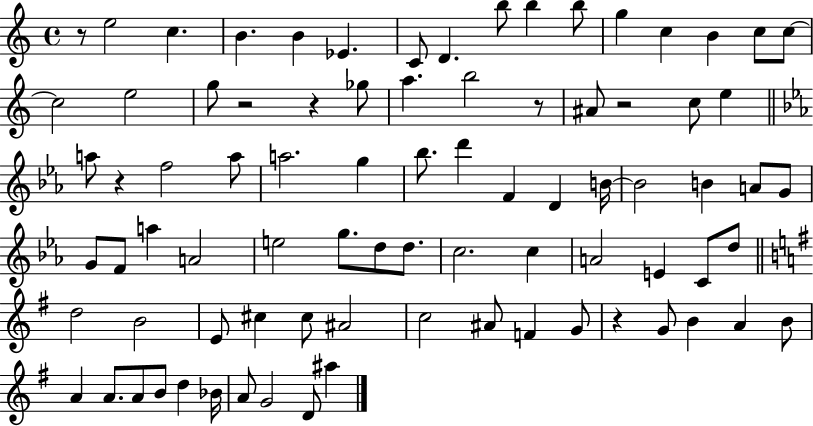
{
  \clef treble
  \time 4/4
  \defaultTimeSignature
  \key c \major
  r8 e''2 c''4. | b'4. b'4 ees'4. | c'8 d'4. b''8 b''4 b''8 | g''4 c''4 b'4 c''8 c''8~ | \break c''2 e''2 | g''8 r2 r4 ges''8 | a''4. b''2 r8 | ais'8 r2 c''8 e''4 | \break \bar "||" \break \key c \minor a''8 r4 f''2 a''8 | a''2. g''4 | bes''8. d'''4 f'4 d'4 b'16~ | b'2 b'4 a'8 g'8 | \break g'8 f'8 a''4 a'2 | e''2 g''8. d''8 d''8. | c''2. c''4 | a'2 e'4 c'8 d''8 | \break \bar "||" \break \key e \minor d''2 b'2 | e'8 cis''4 cis''8 ais'2 | c''2 ais'8 f'4 g'8 | r4 g'8 b'4 a'4 b'8 | \break a'4 a'8. a'8 b'8 d''4 bes'16 | a'8 g'2 d'8 ais''4 | \bar "|."
}